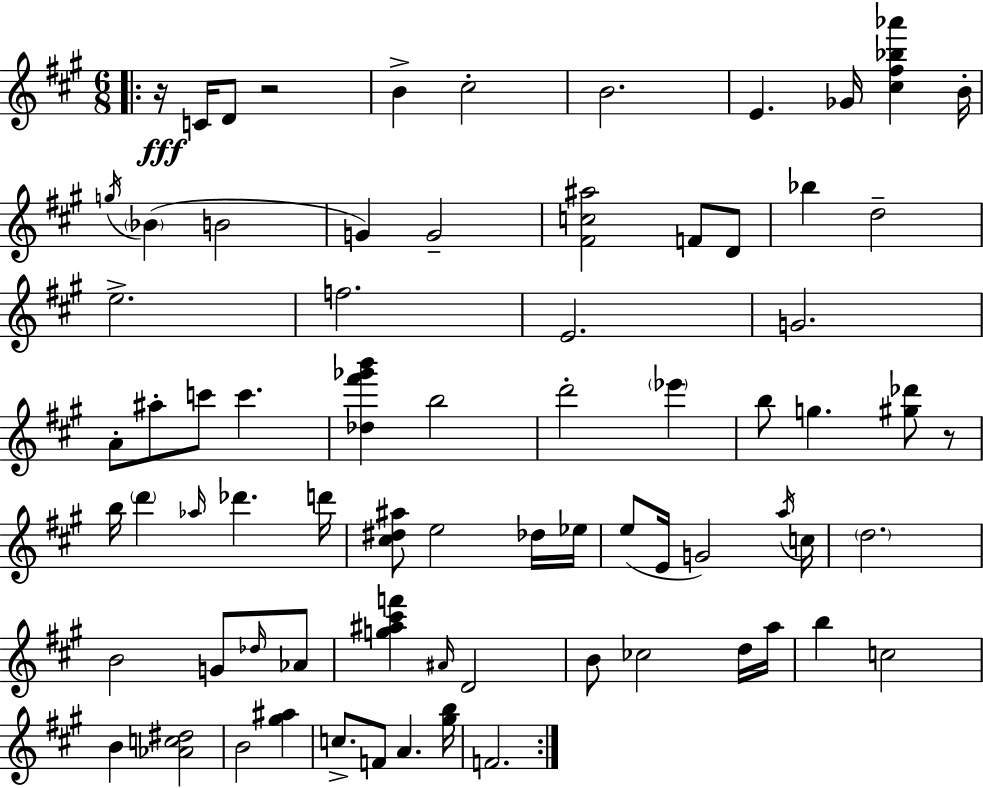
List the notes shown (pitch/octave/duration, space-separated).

R/s C4/s D4/e R/h B4/q C#5/h B4/h. E4/q. Gb4/s [C#5,F#5,Bb5,Ab6]/q B4/s {G5/s} Bb4/q B4/h G4/q G4/h [F#4,C5,A#5]/h F4/e D4/e Bb5/q D5/h E5/h. F5/h. E4/h. G4/h. A4/e A#5/e C6/e C6/q. [Db5,F#6,Gb6,B6]/q B5/h D6/h Eb6/q B5/e G5/q. [G#5,Db6]/e R/e B5/s D6/q {Ab5/s} Db6/q. D6/s [C#5,D#5,A#5]/e E5/h Db5/s Eb5/s E5/e E4/s G4/h {A5/s} C5/s D5/h. B4/h G4/e {Db5/s} Ab4/e [G5,A#5,C#6,F6]/q {A#4/s} D4/h B4/e Cb5/h D5/s A5/s B5/q C5/h B4/q [Ab4,C5,D#5]/h B4/h [G#5,A#5]/q C5/e. F4/e A4/q. [G#5,B5]/s F4/h.